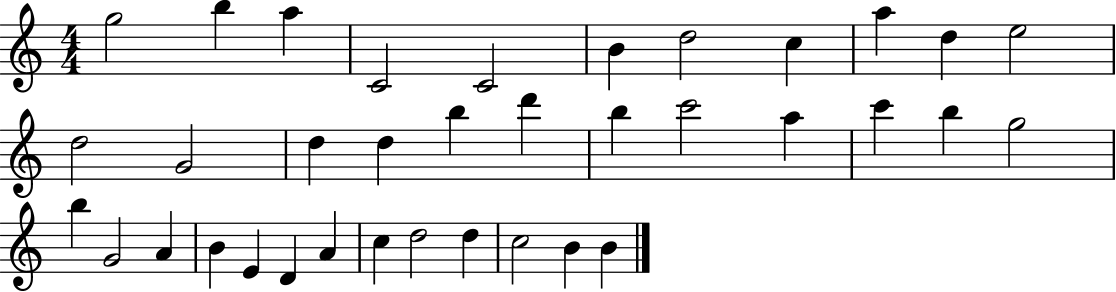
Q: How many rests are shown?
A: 0